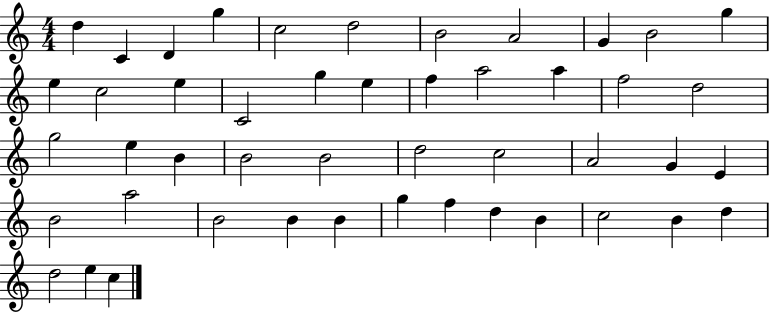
{
  \clef treble
  \numericTimeSignature
  \time 4/4
  \key c \major
  d''4 c'4 d'4 g''4 | c''2 d''2 | b'2 a'2 | g'4 b'2 g''4 | \break e''4 c''2 e''4 | c'2 g''4 e''4 | f''4 a''2 a''4 | f''2 d''2 | \break g''2 e''4 b'4 | b'2 b'2 | d''2 c''2 | a'2 g'4 e'4 | \break b'2 a''2 | b'2 b'4 b'4 | g''4 f''4 d''4 b'4 | c''2 b'4 d''4 | \break d''2 e''4 c''4 | \bar "|."
}